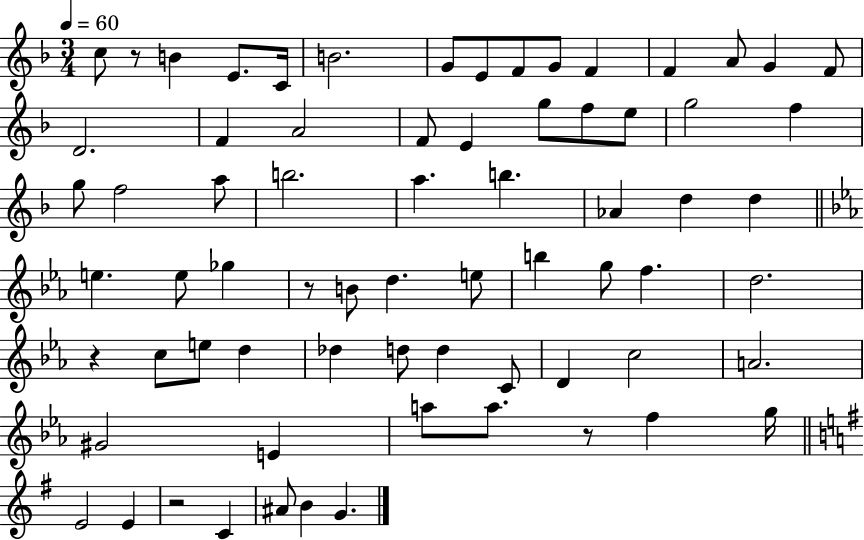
X:1
T:
M:3/4
L:1/8
Q:1/4=60
K:F
c z =B2 E3/2 C/2 | =B6 | G E F G F2 | F2 A G2 F |
D6 | F2 A4 | F E2 g f e | g4 f2 |
g f4 a | =b6 | a3 =b3 | _A2 d2 d2 ||
K:Eb
=e3 =e _g2 | z =B d3 =e | =b2 g f3 | d6 |
z2 c =e d2 | _d2 =d =d2 C | D2 c4 | =A6 |
^G4 =E2 | =a =a3/2 z f2 g/2 ||
K:Em
E4 E2 | z4 C2 | ^A B2 G3 |]